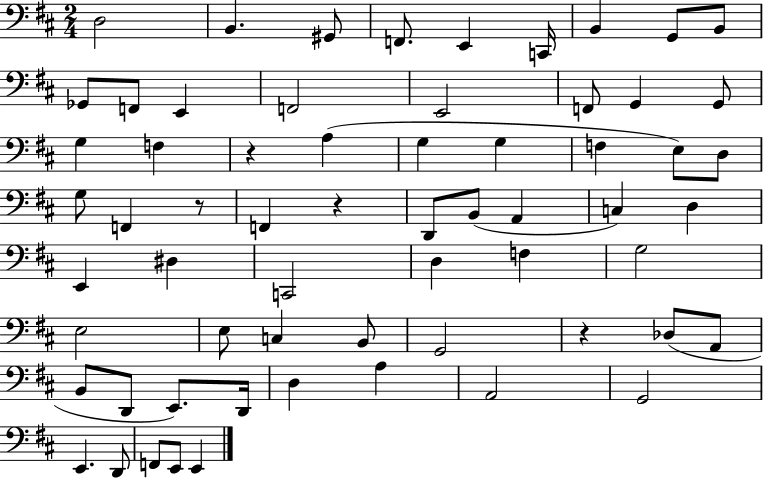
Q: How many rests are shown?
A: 4